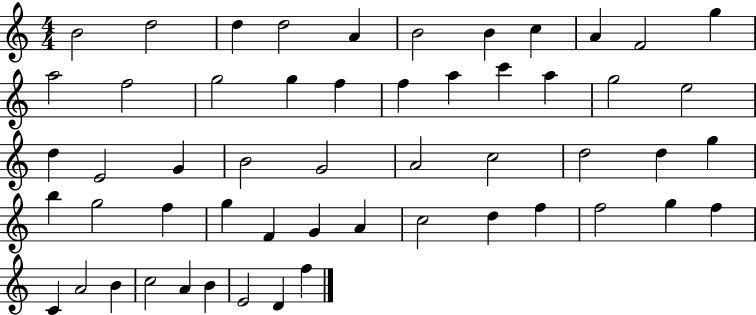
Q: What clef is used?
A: treble